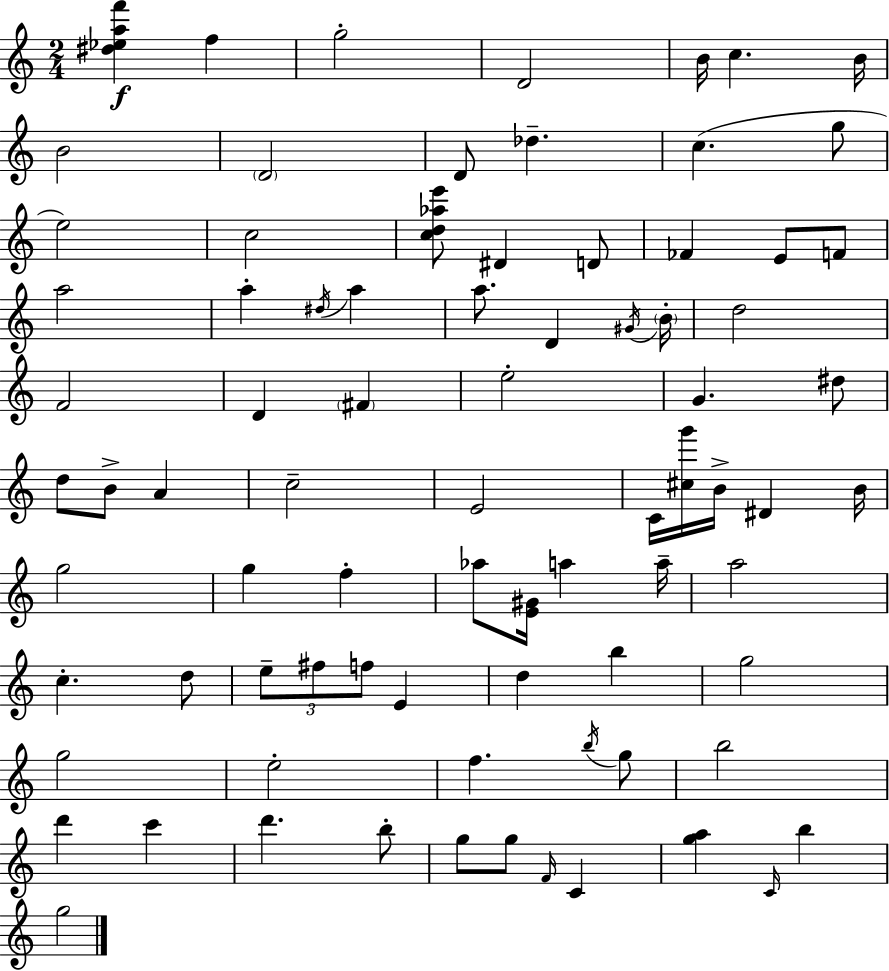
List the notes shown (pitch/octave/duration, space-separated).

[D#5,Eb5,A5,F6]/q F5/q G5/h D4/h B4/s C5/q. B4/s B4/h D4/h D4/e Db5/q. C5/q. G5/e E5/h C5/h [C5,D5,Ab5,E6]/e D#4/q D4/e Fb4/q E4/e F4/e A5/h A5/q {D#5/s} A5/q A5/e. D4/q {G#4/s} B4/s D5/h F4/h D4/q F#4/q E5/h G4/q. D#5/e D5/e B4/e A4/q C5/h E4/h C4/s [C#5,G6]/s B4/s D#4/q B4/s G5/h G5/q F5/q Ab5/e [E4,G#4]/s A5/q A5/s A5/h C5/q. D5/e 3(E5/e F#5/e F5/e) E4/q D5/q B5/q G5/h G5/h E5/h F5/q. {B5/s} G5/e B5/h D6/q C6/q D6/q. B5/e G5/e G5/e {F4/s} C4/q [G5,A5]/q {C4/s} B5/q G5/h